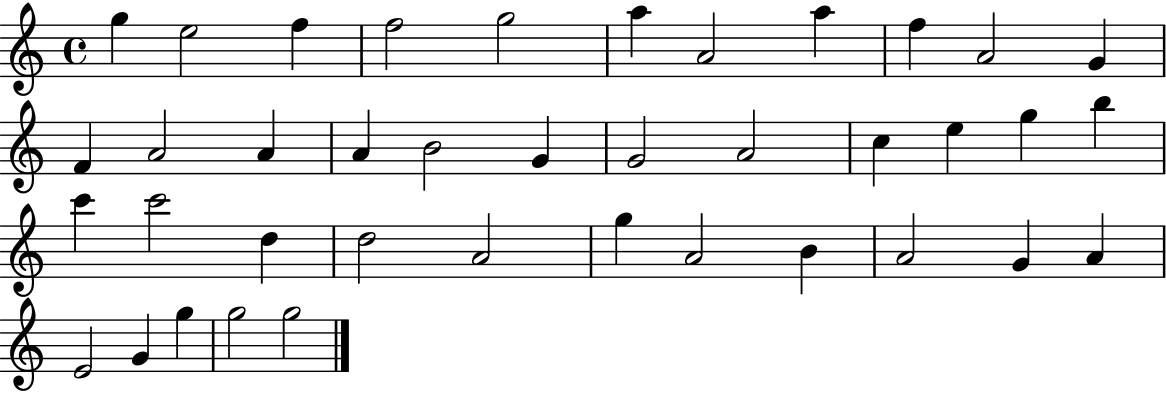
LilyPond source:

{
  \clef treble
  \time 4/4
  \defaultTimeSignature
  \key c \major
  g''4 e''2 f''4 | f''2 g''2 | a''4 a'2 a''4 | f''4 a'2 g'4 | \break f'4 a'2 a'4 | a'4 b'2 g'4 | g'2 a'2 | c''4 e''4 g''4 b''4 | \break c'''4 c'''2 d''4 | d''2 a'2 | g''4 a'2 b'4 | a'2 g'4 a'4 | \break e'2 g'4 g''4 | g''2 g''2 | \bar "|."
}